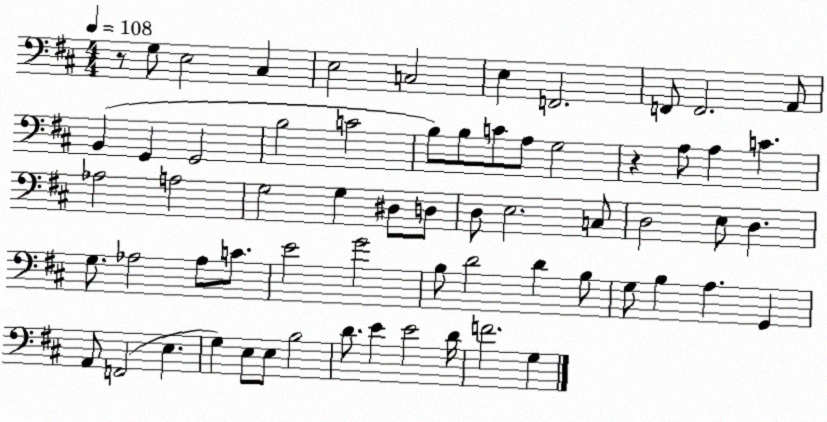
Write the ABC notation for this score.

X:1
T:
M:4/4
L:1/8
Q:1/4=108
K:D clef=bass
z G, E,4 C,2 | E,4 =C,4 | E,2 =F,,6 | =F,, =F,,6 A,, |
(B,,2 G,,2 G,,4 | B,4 =C4 | B,) B, =C A, G,4 | z2 A, A,2 =C3 |
_A,4 =A,4 | G,4 G,2 ^D, =D, | D, E,6 =C, | D,4 E, D,3 |
G,3/2 _A,4 _A, =C3/2 | E4 G4 | B, D4 D2 B, | G, B,2 A,3 G,,2 |
A,, (=F,,4 E,3 | G,2) E, E, B,4 | D3/2 E2 E4 D/2 | =F6 G,2 |]